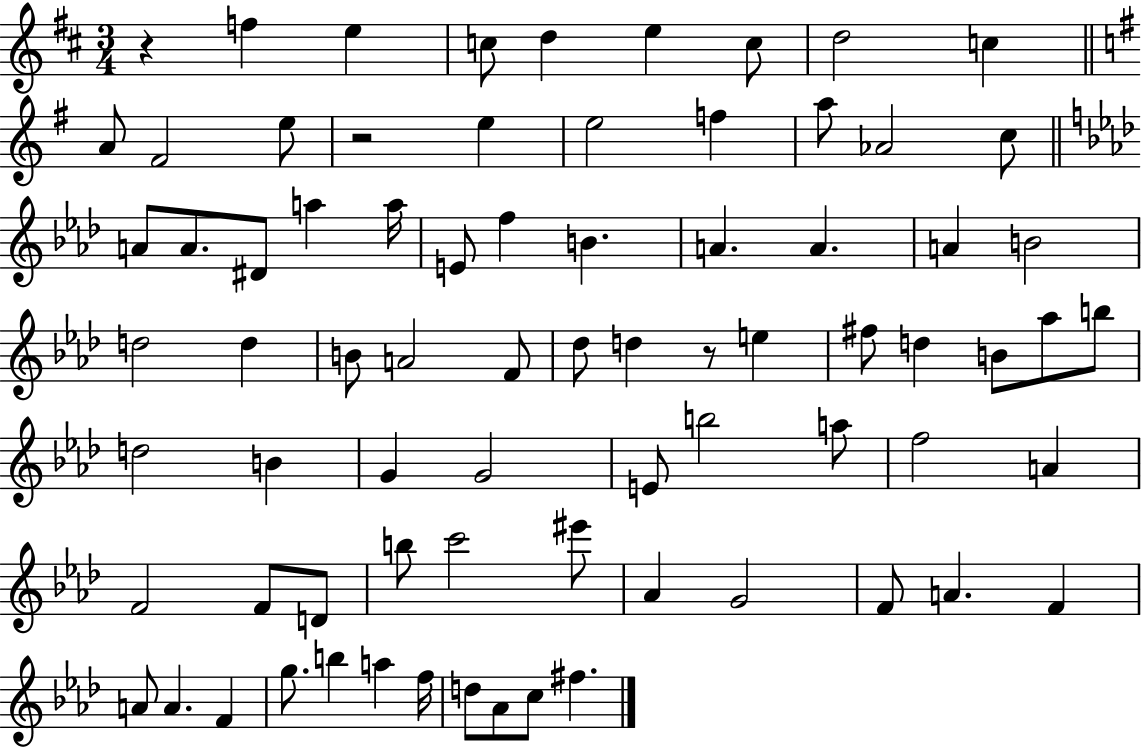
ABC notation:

X:1
T:
M:3/4
L:1/8
K:D
z2 =f2 e2 | =c d2 e2 =c | d4 =c2 ||
K:G
A F4 e | z4 e2 | e4 =f2 | a _A4 c ||
K:Ab
=A =A3/2 ^D =a2 =a/2 | =E f2 =B3 | =A3 =A3 | =A2 =B4 |
=d4 =d2 | =B =A4 F | d =d2 z =e2 | ^f =d2 =B a =b |
=d4 =B2 | G2 G4 | =E =b4 =a | f4 =A2 |
F4 F =D | =b c'4 ^e' | A2 G4 | F =A3 F2 |
=A =A3 F2 | g3/2 =b2 =a2 f/2 | =d A c ^f3 |]